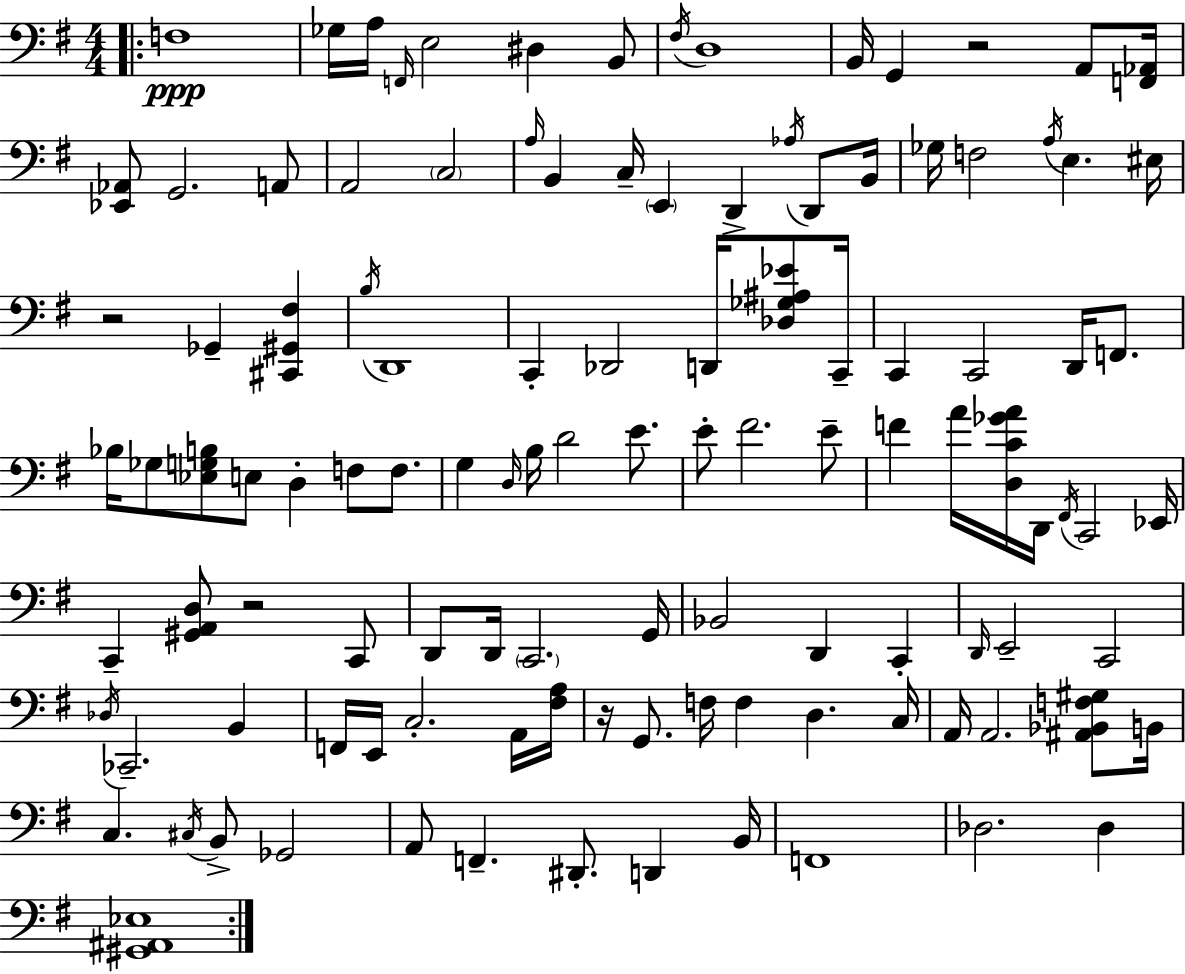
{
  \clef bass
  \numericTimeSignature
  \time 4/4
  \key g \major
  \repeat volta 2 { \bar ".|:" f1\ppp | ges16 a16 \grace { f,16 } e2 dis4 b,8 | \acciaccatura { fis16 } d1 | b,16 g,4 r2 a,8 <f, aes,>16 | \break <ees, aes,>8 g,2. a,8 | a,2 \parenthesize c2 | \grace { a16 } b,4 c16-- \parenthesize e,4 d,4-> \acciaccatura { aes16 } d,8 b,16 | ges16 f2 \acciaccatura { a16 } e4. eis16 | \break r2 ges,4-- <cis, gis, fis>4 | \acciaccatura { b16 } d,1 | c,4-. des,2 d,16 <des ges ais ees'>8 c,16-- | c,4 c,2 d,16 f,8. | \break bes16 ges8 <ees g b>8 e8 d4-. f8 f8. | g4 \grace { d16 } b16 d'2 e'8. | e'8-. fis'2. e'8-- | f'4 a'16 <d c' ges' a'>16 d,16 \acciaccatura { fis,16 } c,2 ees,16 | \break c,4-- <gis, a, d>8 r2 c,8 | d,8 d,16 \parenthesize c,2. g,16 | bes,2 d,4 c,4-. | \grace { d,16 } e,2-- c,2 | \break \acciaccatura { des16 } ces,2.-- b,4 | f,16 e,16 c2.-. a,16 <fis a>16 | r16 g,8. f16 f4 d4. c16 | a,16 a,2. <ais, bes, f gis>8 b,16 | \break c4. \acciaccatura { cis16 } b,8-> ges,2 | a,8 f,4.-- dis,8.-. d,4 b,16 | f,1 | des2. des4 | \break <gis, ais, ees>1 | }
}